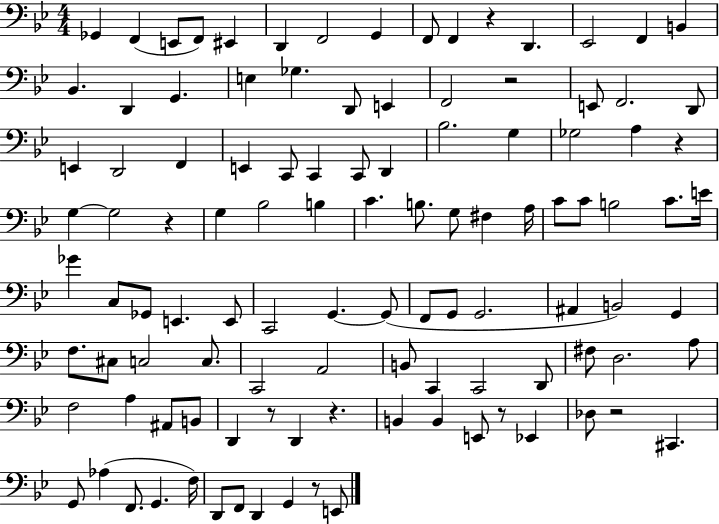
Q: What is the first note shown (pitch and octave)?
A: Gb2